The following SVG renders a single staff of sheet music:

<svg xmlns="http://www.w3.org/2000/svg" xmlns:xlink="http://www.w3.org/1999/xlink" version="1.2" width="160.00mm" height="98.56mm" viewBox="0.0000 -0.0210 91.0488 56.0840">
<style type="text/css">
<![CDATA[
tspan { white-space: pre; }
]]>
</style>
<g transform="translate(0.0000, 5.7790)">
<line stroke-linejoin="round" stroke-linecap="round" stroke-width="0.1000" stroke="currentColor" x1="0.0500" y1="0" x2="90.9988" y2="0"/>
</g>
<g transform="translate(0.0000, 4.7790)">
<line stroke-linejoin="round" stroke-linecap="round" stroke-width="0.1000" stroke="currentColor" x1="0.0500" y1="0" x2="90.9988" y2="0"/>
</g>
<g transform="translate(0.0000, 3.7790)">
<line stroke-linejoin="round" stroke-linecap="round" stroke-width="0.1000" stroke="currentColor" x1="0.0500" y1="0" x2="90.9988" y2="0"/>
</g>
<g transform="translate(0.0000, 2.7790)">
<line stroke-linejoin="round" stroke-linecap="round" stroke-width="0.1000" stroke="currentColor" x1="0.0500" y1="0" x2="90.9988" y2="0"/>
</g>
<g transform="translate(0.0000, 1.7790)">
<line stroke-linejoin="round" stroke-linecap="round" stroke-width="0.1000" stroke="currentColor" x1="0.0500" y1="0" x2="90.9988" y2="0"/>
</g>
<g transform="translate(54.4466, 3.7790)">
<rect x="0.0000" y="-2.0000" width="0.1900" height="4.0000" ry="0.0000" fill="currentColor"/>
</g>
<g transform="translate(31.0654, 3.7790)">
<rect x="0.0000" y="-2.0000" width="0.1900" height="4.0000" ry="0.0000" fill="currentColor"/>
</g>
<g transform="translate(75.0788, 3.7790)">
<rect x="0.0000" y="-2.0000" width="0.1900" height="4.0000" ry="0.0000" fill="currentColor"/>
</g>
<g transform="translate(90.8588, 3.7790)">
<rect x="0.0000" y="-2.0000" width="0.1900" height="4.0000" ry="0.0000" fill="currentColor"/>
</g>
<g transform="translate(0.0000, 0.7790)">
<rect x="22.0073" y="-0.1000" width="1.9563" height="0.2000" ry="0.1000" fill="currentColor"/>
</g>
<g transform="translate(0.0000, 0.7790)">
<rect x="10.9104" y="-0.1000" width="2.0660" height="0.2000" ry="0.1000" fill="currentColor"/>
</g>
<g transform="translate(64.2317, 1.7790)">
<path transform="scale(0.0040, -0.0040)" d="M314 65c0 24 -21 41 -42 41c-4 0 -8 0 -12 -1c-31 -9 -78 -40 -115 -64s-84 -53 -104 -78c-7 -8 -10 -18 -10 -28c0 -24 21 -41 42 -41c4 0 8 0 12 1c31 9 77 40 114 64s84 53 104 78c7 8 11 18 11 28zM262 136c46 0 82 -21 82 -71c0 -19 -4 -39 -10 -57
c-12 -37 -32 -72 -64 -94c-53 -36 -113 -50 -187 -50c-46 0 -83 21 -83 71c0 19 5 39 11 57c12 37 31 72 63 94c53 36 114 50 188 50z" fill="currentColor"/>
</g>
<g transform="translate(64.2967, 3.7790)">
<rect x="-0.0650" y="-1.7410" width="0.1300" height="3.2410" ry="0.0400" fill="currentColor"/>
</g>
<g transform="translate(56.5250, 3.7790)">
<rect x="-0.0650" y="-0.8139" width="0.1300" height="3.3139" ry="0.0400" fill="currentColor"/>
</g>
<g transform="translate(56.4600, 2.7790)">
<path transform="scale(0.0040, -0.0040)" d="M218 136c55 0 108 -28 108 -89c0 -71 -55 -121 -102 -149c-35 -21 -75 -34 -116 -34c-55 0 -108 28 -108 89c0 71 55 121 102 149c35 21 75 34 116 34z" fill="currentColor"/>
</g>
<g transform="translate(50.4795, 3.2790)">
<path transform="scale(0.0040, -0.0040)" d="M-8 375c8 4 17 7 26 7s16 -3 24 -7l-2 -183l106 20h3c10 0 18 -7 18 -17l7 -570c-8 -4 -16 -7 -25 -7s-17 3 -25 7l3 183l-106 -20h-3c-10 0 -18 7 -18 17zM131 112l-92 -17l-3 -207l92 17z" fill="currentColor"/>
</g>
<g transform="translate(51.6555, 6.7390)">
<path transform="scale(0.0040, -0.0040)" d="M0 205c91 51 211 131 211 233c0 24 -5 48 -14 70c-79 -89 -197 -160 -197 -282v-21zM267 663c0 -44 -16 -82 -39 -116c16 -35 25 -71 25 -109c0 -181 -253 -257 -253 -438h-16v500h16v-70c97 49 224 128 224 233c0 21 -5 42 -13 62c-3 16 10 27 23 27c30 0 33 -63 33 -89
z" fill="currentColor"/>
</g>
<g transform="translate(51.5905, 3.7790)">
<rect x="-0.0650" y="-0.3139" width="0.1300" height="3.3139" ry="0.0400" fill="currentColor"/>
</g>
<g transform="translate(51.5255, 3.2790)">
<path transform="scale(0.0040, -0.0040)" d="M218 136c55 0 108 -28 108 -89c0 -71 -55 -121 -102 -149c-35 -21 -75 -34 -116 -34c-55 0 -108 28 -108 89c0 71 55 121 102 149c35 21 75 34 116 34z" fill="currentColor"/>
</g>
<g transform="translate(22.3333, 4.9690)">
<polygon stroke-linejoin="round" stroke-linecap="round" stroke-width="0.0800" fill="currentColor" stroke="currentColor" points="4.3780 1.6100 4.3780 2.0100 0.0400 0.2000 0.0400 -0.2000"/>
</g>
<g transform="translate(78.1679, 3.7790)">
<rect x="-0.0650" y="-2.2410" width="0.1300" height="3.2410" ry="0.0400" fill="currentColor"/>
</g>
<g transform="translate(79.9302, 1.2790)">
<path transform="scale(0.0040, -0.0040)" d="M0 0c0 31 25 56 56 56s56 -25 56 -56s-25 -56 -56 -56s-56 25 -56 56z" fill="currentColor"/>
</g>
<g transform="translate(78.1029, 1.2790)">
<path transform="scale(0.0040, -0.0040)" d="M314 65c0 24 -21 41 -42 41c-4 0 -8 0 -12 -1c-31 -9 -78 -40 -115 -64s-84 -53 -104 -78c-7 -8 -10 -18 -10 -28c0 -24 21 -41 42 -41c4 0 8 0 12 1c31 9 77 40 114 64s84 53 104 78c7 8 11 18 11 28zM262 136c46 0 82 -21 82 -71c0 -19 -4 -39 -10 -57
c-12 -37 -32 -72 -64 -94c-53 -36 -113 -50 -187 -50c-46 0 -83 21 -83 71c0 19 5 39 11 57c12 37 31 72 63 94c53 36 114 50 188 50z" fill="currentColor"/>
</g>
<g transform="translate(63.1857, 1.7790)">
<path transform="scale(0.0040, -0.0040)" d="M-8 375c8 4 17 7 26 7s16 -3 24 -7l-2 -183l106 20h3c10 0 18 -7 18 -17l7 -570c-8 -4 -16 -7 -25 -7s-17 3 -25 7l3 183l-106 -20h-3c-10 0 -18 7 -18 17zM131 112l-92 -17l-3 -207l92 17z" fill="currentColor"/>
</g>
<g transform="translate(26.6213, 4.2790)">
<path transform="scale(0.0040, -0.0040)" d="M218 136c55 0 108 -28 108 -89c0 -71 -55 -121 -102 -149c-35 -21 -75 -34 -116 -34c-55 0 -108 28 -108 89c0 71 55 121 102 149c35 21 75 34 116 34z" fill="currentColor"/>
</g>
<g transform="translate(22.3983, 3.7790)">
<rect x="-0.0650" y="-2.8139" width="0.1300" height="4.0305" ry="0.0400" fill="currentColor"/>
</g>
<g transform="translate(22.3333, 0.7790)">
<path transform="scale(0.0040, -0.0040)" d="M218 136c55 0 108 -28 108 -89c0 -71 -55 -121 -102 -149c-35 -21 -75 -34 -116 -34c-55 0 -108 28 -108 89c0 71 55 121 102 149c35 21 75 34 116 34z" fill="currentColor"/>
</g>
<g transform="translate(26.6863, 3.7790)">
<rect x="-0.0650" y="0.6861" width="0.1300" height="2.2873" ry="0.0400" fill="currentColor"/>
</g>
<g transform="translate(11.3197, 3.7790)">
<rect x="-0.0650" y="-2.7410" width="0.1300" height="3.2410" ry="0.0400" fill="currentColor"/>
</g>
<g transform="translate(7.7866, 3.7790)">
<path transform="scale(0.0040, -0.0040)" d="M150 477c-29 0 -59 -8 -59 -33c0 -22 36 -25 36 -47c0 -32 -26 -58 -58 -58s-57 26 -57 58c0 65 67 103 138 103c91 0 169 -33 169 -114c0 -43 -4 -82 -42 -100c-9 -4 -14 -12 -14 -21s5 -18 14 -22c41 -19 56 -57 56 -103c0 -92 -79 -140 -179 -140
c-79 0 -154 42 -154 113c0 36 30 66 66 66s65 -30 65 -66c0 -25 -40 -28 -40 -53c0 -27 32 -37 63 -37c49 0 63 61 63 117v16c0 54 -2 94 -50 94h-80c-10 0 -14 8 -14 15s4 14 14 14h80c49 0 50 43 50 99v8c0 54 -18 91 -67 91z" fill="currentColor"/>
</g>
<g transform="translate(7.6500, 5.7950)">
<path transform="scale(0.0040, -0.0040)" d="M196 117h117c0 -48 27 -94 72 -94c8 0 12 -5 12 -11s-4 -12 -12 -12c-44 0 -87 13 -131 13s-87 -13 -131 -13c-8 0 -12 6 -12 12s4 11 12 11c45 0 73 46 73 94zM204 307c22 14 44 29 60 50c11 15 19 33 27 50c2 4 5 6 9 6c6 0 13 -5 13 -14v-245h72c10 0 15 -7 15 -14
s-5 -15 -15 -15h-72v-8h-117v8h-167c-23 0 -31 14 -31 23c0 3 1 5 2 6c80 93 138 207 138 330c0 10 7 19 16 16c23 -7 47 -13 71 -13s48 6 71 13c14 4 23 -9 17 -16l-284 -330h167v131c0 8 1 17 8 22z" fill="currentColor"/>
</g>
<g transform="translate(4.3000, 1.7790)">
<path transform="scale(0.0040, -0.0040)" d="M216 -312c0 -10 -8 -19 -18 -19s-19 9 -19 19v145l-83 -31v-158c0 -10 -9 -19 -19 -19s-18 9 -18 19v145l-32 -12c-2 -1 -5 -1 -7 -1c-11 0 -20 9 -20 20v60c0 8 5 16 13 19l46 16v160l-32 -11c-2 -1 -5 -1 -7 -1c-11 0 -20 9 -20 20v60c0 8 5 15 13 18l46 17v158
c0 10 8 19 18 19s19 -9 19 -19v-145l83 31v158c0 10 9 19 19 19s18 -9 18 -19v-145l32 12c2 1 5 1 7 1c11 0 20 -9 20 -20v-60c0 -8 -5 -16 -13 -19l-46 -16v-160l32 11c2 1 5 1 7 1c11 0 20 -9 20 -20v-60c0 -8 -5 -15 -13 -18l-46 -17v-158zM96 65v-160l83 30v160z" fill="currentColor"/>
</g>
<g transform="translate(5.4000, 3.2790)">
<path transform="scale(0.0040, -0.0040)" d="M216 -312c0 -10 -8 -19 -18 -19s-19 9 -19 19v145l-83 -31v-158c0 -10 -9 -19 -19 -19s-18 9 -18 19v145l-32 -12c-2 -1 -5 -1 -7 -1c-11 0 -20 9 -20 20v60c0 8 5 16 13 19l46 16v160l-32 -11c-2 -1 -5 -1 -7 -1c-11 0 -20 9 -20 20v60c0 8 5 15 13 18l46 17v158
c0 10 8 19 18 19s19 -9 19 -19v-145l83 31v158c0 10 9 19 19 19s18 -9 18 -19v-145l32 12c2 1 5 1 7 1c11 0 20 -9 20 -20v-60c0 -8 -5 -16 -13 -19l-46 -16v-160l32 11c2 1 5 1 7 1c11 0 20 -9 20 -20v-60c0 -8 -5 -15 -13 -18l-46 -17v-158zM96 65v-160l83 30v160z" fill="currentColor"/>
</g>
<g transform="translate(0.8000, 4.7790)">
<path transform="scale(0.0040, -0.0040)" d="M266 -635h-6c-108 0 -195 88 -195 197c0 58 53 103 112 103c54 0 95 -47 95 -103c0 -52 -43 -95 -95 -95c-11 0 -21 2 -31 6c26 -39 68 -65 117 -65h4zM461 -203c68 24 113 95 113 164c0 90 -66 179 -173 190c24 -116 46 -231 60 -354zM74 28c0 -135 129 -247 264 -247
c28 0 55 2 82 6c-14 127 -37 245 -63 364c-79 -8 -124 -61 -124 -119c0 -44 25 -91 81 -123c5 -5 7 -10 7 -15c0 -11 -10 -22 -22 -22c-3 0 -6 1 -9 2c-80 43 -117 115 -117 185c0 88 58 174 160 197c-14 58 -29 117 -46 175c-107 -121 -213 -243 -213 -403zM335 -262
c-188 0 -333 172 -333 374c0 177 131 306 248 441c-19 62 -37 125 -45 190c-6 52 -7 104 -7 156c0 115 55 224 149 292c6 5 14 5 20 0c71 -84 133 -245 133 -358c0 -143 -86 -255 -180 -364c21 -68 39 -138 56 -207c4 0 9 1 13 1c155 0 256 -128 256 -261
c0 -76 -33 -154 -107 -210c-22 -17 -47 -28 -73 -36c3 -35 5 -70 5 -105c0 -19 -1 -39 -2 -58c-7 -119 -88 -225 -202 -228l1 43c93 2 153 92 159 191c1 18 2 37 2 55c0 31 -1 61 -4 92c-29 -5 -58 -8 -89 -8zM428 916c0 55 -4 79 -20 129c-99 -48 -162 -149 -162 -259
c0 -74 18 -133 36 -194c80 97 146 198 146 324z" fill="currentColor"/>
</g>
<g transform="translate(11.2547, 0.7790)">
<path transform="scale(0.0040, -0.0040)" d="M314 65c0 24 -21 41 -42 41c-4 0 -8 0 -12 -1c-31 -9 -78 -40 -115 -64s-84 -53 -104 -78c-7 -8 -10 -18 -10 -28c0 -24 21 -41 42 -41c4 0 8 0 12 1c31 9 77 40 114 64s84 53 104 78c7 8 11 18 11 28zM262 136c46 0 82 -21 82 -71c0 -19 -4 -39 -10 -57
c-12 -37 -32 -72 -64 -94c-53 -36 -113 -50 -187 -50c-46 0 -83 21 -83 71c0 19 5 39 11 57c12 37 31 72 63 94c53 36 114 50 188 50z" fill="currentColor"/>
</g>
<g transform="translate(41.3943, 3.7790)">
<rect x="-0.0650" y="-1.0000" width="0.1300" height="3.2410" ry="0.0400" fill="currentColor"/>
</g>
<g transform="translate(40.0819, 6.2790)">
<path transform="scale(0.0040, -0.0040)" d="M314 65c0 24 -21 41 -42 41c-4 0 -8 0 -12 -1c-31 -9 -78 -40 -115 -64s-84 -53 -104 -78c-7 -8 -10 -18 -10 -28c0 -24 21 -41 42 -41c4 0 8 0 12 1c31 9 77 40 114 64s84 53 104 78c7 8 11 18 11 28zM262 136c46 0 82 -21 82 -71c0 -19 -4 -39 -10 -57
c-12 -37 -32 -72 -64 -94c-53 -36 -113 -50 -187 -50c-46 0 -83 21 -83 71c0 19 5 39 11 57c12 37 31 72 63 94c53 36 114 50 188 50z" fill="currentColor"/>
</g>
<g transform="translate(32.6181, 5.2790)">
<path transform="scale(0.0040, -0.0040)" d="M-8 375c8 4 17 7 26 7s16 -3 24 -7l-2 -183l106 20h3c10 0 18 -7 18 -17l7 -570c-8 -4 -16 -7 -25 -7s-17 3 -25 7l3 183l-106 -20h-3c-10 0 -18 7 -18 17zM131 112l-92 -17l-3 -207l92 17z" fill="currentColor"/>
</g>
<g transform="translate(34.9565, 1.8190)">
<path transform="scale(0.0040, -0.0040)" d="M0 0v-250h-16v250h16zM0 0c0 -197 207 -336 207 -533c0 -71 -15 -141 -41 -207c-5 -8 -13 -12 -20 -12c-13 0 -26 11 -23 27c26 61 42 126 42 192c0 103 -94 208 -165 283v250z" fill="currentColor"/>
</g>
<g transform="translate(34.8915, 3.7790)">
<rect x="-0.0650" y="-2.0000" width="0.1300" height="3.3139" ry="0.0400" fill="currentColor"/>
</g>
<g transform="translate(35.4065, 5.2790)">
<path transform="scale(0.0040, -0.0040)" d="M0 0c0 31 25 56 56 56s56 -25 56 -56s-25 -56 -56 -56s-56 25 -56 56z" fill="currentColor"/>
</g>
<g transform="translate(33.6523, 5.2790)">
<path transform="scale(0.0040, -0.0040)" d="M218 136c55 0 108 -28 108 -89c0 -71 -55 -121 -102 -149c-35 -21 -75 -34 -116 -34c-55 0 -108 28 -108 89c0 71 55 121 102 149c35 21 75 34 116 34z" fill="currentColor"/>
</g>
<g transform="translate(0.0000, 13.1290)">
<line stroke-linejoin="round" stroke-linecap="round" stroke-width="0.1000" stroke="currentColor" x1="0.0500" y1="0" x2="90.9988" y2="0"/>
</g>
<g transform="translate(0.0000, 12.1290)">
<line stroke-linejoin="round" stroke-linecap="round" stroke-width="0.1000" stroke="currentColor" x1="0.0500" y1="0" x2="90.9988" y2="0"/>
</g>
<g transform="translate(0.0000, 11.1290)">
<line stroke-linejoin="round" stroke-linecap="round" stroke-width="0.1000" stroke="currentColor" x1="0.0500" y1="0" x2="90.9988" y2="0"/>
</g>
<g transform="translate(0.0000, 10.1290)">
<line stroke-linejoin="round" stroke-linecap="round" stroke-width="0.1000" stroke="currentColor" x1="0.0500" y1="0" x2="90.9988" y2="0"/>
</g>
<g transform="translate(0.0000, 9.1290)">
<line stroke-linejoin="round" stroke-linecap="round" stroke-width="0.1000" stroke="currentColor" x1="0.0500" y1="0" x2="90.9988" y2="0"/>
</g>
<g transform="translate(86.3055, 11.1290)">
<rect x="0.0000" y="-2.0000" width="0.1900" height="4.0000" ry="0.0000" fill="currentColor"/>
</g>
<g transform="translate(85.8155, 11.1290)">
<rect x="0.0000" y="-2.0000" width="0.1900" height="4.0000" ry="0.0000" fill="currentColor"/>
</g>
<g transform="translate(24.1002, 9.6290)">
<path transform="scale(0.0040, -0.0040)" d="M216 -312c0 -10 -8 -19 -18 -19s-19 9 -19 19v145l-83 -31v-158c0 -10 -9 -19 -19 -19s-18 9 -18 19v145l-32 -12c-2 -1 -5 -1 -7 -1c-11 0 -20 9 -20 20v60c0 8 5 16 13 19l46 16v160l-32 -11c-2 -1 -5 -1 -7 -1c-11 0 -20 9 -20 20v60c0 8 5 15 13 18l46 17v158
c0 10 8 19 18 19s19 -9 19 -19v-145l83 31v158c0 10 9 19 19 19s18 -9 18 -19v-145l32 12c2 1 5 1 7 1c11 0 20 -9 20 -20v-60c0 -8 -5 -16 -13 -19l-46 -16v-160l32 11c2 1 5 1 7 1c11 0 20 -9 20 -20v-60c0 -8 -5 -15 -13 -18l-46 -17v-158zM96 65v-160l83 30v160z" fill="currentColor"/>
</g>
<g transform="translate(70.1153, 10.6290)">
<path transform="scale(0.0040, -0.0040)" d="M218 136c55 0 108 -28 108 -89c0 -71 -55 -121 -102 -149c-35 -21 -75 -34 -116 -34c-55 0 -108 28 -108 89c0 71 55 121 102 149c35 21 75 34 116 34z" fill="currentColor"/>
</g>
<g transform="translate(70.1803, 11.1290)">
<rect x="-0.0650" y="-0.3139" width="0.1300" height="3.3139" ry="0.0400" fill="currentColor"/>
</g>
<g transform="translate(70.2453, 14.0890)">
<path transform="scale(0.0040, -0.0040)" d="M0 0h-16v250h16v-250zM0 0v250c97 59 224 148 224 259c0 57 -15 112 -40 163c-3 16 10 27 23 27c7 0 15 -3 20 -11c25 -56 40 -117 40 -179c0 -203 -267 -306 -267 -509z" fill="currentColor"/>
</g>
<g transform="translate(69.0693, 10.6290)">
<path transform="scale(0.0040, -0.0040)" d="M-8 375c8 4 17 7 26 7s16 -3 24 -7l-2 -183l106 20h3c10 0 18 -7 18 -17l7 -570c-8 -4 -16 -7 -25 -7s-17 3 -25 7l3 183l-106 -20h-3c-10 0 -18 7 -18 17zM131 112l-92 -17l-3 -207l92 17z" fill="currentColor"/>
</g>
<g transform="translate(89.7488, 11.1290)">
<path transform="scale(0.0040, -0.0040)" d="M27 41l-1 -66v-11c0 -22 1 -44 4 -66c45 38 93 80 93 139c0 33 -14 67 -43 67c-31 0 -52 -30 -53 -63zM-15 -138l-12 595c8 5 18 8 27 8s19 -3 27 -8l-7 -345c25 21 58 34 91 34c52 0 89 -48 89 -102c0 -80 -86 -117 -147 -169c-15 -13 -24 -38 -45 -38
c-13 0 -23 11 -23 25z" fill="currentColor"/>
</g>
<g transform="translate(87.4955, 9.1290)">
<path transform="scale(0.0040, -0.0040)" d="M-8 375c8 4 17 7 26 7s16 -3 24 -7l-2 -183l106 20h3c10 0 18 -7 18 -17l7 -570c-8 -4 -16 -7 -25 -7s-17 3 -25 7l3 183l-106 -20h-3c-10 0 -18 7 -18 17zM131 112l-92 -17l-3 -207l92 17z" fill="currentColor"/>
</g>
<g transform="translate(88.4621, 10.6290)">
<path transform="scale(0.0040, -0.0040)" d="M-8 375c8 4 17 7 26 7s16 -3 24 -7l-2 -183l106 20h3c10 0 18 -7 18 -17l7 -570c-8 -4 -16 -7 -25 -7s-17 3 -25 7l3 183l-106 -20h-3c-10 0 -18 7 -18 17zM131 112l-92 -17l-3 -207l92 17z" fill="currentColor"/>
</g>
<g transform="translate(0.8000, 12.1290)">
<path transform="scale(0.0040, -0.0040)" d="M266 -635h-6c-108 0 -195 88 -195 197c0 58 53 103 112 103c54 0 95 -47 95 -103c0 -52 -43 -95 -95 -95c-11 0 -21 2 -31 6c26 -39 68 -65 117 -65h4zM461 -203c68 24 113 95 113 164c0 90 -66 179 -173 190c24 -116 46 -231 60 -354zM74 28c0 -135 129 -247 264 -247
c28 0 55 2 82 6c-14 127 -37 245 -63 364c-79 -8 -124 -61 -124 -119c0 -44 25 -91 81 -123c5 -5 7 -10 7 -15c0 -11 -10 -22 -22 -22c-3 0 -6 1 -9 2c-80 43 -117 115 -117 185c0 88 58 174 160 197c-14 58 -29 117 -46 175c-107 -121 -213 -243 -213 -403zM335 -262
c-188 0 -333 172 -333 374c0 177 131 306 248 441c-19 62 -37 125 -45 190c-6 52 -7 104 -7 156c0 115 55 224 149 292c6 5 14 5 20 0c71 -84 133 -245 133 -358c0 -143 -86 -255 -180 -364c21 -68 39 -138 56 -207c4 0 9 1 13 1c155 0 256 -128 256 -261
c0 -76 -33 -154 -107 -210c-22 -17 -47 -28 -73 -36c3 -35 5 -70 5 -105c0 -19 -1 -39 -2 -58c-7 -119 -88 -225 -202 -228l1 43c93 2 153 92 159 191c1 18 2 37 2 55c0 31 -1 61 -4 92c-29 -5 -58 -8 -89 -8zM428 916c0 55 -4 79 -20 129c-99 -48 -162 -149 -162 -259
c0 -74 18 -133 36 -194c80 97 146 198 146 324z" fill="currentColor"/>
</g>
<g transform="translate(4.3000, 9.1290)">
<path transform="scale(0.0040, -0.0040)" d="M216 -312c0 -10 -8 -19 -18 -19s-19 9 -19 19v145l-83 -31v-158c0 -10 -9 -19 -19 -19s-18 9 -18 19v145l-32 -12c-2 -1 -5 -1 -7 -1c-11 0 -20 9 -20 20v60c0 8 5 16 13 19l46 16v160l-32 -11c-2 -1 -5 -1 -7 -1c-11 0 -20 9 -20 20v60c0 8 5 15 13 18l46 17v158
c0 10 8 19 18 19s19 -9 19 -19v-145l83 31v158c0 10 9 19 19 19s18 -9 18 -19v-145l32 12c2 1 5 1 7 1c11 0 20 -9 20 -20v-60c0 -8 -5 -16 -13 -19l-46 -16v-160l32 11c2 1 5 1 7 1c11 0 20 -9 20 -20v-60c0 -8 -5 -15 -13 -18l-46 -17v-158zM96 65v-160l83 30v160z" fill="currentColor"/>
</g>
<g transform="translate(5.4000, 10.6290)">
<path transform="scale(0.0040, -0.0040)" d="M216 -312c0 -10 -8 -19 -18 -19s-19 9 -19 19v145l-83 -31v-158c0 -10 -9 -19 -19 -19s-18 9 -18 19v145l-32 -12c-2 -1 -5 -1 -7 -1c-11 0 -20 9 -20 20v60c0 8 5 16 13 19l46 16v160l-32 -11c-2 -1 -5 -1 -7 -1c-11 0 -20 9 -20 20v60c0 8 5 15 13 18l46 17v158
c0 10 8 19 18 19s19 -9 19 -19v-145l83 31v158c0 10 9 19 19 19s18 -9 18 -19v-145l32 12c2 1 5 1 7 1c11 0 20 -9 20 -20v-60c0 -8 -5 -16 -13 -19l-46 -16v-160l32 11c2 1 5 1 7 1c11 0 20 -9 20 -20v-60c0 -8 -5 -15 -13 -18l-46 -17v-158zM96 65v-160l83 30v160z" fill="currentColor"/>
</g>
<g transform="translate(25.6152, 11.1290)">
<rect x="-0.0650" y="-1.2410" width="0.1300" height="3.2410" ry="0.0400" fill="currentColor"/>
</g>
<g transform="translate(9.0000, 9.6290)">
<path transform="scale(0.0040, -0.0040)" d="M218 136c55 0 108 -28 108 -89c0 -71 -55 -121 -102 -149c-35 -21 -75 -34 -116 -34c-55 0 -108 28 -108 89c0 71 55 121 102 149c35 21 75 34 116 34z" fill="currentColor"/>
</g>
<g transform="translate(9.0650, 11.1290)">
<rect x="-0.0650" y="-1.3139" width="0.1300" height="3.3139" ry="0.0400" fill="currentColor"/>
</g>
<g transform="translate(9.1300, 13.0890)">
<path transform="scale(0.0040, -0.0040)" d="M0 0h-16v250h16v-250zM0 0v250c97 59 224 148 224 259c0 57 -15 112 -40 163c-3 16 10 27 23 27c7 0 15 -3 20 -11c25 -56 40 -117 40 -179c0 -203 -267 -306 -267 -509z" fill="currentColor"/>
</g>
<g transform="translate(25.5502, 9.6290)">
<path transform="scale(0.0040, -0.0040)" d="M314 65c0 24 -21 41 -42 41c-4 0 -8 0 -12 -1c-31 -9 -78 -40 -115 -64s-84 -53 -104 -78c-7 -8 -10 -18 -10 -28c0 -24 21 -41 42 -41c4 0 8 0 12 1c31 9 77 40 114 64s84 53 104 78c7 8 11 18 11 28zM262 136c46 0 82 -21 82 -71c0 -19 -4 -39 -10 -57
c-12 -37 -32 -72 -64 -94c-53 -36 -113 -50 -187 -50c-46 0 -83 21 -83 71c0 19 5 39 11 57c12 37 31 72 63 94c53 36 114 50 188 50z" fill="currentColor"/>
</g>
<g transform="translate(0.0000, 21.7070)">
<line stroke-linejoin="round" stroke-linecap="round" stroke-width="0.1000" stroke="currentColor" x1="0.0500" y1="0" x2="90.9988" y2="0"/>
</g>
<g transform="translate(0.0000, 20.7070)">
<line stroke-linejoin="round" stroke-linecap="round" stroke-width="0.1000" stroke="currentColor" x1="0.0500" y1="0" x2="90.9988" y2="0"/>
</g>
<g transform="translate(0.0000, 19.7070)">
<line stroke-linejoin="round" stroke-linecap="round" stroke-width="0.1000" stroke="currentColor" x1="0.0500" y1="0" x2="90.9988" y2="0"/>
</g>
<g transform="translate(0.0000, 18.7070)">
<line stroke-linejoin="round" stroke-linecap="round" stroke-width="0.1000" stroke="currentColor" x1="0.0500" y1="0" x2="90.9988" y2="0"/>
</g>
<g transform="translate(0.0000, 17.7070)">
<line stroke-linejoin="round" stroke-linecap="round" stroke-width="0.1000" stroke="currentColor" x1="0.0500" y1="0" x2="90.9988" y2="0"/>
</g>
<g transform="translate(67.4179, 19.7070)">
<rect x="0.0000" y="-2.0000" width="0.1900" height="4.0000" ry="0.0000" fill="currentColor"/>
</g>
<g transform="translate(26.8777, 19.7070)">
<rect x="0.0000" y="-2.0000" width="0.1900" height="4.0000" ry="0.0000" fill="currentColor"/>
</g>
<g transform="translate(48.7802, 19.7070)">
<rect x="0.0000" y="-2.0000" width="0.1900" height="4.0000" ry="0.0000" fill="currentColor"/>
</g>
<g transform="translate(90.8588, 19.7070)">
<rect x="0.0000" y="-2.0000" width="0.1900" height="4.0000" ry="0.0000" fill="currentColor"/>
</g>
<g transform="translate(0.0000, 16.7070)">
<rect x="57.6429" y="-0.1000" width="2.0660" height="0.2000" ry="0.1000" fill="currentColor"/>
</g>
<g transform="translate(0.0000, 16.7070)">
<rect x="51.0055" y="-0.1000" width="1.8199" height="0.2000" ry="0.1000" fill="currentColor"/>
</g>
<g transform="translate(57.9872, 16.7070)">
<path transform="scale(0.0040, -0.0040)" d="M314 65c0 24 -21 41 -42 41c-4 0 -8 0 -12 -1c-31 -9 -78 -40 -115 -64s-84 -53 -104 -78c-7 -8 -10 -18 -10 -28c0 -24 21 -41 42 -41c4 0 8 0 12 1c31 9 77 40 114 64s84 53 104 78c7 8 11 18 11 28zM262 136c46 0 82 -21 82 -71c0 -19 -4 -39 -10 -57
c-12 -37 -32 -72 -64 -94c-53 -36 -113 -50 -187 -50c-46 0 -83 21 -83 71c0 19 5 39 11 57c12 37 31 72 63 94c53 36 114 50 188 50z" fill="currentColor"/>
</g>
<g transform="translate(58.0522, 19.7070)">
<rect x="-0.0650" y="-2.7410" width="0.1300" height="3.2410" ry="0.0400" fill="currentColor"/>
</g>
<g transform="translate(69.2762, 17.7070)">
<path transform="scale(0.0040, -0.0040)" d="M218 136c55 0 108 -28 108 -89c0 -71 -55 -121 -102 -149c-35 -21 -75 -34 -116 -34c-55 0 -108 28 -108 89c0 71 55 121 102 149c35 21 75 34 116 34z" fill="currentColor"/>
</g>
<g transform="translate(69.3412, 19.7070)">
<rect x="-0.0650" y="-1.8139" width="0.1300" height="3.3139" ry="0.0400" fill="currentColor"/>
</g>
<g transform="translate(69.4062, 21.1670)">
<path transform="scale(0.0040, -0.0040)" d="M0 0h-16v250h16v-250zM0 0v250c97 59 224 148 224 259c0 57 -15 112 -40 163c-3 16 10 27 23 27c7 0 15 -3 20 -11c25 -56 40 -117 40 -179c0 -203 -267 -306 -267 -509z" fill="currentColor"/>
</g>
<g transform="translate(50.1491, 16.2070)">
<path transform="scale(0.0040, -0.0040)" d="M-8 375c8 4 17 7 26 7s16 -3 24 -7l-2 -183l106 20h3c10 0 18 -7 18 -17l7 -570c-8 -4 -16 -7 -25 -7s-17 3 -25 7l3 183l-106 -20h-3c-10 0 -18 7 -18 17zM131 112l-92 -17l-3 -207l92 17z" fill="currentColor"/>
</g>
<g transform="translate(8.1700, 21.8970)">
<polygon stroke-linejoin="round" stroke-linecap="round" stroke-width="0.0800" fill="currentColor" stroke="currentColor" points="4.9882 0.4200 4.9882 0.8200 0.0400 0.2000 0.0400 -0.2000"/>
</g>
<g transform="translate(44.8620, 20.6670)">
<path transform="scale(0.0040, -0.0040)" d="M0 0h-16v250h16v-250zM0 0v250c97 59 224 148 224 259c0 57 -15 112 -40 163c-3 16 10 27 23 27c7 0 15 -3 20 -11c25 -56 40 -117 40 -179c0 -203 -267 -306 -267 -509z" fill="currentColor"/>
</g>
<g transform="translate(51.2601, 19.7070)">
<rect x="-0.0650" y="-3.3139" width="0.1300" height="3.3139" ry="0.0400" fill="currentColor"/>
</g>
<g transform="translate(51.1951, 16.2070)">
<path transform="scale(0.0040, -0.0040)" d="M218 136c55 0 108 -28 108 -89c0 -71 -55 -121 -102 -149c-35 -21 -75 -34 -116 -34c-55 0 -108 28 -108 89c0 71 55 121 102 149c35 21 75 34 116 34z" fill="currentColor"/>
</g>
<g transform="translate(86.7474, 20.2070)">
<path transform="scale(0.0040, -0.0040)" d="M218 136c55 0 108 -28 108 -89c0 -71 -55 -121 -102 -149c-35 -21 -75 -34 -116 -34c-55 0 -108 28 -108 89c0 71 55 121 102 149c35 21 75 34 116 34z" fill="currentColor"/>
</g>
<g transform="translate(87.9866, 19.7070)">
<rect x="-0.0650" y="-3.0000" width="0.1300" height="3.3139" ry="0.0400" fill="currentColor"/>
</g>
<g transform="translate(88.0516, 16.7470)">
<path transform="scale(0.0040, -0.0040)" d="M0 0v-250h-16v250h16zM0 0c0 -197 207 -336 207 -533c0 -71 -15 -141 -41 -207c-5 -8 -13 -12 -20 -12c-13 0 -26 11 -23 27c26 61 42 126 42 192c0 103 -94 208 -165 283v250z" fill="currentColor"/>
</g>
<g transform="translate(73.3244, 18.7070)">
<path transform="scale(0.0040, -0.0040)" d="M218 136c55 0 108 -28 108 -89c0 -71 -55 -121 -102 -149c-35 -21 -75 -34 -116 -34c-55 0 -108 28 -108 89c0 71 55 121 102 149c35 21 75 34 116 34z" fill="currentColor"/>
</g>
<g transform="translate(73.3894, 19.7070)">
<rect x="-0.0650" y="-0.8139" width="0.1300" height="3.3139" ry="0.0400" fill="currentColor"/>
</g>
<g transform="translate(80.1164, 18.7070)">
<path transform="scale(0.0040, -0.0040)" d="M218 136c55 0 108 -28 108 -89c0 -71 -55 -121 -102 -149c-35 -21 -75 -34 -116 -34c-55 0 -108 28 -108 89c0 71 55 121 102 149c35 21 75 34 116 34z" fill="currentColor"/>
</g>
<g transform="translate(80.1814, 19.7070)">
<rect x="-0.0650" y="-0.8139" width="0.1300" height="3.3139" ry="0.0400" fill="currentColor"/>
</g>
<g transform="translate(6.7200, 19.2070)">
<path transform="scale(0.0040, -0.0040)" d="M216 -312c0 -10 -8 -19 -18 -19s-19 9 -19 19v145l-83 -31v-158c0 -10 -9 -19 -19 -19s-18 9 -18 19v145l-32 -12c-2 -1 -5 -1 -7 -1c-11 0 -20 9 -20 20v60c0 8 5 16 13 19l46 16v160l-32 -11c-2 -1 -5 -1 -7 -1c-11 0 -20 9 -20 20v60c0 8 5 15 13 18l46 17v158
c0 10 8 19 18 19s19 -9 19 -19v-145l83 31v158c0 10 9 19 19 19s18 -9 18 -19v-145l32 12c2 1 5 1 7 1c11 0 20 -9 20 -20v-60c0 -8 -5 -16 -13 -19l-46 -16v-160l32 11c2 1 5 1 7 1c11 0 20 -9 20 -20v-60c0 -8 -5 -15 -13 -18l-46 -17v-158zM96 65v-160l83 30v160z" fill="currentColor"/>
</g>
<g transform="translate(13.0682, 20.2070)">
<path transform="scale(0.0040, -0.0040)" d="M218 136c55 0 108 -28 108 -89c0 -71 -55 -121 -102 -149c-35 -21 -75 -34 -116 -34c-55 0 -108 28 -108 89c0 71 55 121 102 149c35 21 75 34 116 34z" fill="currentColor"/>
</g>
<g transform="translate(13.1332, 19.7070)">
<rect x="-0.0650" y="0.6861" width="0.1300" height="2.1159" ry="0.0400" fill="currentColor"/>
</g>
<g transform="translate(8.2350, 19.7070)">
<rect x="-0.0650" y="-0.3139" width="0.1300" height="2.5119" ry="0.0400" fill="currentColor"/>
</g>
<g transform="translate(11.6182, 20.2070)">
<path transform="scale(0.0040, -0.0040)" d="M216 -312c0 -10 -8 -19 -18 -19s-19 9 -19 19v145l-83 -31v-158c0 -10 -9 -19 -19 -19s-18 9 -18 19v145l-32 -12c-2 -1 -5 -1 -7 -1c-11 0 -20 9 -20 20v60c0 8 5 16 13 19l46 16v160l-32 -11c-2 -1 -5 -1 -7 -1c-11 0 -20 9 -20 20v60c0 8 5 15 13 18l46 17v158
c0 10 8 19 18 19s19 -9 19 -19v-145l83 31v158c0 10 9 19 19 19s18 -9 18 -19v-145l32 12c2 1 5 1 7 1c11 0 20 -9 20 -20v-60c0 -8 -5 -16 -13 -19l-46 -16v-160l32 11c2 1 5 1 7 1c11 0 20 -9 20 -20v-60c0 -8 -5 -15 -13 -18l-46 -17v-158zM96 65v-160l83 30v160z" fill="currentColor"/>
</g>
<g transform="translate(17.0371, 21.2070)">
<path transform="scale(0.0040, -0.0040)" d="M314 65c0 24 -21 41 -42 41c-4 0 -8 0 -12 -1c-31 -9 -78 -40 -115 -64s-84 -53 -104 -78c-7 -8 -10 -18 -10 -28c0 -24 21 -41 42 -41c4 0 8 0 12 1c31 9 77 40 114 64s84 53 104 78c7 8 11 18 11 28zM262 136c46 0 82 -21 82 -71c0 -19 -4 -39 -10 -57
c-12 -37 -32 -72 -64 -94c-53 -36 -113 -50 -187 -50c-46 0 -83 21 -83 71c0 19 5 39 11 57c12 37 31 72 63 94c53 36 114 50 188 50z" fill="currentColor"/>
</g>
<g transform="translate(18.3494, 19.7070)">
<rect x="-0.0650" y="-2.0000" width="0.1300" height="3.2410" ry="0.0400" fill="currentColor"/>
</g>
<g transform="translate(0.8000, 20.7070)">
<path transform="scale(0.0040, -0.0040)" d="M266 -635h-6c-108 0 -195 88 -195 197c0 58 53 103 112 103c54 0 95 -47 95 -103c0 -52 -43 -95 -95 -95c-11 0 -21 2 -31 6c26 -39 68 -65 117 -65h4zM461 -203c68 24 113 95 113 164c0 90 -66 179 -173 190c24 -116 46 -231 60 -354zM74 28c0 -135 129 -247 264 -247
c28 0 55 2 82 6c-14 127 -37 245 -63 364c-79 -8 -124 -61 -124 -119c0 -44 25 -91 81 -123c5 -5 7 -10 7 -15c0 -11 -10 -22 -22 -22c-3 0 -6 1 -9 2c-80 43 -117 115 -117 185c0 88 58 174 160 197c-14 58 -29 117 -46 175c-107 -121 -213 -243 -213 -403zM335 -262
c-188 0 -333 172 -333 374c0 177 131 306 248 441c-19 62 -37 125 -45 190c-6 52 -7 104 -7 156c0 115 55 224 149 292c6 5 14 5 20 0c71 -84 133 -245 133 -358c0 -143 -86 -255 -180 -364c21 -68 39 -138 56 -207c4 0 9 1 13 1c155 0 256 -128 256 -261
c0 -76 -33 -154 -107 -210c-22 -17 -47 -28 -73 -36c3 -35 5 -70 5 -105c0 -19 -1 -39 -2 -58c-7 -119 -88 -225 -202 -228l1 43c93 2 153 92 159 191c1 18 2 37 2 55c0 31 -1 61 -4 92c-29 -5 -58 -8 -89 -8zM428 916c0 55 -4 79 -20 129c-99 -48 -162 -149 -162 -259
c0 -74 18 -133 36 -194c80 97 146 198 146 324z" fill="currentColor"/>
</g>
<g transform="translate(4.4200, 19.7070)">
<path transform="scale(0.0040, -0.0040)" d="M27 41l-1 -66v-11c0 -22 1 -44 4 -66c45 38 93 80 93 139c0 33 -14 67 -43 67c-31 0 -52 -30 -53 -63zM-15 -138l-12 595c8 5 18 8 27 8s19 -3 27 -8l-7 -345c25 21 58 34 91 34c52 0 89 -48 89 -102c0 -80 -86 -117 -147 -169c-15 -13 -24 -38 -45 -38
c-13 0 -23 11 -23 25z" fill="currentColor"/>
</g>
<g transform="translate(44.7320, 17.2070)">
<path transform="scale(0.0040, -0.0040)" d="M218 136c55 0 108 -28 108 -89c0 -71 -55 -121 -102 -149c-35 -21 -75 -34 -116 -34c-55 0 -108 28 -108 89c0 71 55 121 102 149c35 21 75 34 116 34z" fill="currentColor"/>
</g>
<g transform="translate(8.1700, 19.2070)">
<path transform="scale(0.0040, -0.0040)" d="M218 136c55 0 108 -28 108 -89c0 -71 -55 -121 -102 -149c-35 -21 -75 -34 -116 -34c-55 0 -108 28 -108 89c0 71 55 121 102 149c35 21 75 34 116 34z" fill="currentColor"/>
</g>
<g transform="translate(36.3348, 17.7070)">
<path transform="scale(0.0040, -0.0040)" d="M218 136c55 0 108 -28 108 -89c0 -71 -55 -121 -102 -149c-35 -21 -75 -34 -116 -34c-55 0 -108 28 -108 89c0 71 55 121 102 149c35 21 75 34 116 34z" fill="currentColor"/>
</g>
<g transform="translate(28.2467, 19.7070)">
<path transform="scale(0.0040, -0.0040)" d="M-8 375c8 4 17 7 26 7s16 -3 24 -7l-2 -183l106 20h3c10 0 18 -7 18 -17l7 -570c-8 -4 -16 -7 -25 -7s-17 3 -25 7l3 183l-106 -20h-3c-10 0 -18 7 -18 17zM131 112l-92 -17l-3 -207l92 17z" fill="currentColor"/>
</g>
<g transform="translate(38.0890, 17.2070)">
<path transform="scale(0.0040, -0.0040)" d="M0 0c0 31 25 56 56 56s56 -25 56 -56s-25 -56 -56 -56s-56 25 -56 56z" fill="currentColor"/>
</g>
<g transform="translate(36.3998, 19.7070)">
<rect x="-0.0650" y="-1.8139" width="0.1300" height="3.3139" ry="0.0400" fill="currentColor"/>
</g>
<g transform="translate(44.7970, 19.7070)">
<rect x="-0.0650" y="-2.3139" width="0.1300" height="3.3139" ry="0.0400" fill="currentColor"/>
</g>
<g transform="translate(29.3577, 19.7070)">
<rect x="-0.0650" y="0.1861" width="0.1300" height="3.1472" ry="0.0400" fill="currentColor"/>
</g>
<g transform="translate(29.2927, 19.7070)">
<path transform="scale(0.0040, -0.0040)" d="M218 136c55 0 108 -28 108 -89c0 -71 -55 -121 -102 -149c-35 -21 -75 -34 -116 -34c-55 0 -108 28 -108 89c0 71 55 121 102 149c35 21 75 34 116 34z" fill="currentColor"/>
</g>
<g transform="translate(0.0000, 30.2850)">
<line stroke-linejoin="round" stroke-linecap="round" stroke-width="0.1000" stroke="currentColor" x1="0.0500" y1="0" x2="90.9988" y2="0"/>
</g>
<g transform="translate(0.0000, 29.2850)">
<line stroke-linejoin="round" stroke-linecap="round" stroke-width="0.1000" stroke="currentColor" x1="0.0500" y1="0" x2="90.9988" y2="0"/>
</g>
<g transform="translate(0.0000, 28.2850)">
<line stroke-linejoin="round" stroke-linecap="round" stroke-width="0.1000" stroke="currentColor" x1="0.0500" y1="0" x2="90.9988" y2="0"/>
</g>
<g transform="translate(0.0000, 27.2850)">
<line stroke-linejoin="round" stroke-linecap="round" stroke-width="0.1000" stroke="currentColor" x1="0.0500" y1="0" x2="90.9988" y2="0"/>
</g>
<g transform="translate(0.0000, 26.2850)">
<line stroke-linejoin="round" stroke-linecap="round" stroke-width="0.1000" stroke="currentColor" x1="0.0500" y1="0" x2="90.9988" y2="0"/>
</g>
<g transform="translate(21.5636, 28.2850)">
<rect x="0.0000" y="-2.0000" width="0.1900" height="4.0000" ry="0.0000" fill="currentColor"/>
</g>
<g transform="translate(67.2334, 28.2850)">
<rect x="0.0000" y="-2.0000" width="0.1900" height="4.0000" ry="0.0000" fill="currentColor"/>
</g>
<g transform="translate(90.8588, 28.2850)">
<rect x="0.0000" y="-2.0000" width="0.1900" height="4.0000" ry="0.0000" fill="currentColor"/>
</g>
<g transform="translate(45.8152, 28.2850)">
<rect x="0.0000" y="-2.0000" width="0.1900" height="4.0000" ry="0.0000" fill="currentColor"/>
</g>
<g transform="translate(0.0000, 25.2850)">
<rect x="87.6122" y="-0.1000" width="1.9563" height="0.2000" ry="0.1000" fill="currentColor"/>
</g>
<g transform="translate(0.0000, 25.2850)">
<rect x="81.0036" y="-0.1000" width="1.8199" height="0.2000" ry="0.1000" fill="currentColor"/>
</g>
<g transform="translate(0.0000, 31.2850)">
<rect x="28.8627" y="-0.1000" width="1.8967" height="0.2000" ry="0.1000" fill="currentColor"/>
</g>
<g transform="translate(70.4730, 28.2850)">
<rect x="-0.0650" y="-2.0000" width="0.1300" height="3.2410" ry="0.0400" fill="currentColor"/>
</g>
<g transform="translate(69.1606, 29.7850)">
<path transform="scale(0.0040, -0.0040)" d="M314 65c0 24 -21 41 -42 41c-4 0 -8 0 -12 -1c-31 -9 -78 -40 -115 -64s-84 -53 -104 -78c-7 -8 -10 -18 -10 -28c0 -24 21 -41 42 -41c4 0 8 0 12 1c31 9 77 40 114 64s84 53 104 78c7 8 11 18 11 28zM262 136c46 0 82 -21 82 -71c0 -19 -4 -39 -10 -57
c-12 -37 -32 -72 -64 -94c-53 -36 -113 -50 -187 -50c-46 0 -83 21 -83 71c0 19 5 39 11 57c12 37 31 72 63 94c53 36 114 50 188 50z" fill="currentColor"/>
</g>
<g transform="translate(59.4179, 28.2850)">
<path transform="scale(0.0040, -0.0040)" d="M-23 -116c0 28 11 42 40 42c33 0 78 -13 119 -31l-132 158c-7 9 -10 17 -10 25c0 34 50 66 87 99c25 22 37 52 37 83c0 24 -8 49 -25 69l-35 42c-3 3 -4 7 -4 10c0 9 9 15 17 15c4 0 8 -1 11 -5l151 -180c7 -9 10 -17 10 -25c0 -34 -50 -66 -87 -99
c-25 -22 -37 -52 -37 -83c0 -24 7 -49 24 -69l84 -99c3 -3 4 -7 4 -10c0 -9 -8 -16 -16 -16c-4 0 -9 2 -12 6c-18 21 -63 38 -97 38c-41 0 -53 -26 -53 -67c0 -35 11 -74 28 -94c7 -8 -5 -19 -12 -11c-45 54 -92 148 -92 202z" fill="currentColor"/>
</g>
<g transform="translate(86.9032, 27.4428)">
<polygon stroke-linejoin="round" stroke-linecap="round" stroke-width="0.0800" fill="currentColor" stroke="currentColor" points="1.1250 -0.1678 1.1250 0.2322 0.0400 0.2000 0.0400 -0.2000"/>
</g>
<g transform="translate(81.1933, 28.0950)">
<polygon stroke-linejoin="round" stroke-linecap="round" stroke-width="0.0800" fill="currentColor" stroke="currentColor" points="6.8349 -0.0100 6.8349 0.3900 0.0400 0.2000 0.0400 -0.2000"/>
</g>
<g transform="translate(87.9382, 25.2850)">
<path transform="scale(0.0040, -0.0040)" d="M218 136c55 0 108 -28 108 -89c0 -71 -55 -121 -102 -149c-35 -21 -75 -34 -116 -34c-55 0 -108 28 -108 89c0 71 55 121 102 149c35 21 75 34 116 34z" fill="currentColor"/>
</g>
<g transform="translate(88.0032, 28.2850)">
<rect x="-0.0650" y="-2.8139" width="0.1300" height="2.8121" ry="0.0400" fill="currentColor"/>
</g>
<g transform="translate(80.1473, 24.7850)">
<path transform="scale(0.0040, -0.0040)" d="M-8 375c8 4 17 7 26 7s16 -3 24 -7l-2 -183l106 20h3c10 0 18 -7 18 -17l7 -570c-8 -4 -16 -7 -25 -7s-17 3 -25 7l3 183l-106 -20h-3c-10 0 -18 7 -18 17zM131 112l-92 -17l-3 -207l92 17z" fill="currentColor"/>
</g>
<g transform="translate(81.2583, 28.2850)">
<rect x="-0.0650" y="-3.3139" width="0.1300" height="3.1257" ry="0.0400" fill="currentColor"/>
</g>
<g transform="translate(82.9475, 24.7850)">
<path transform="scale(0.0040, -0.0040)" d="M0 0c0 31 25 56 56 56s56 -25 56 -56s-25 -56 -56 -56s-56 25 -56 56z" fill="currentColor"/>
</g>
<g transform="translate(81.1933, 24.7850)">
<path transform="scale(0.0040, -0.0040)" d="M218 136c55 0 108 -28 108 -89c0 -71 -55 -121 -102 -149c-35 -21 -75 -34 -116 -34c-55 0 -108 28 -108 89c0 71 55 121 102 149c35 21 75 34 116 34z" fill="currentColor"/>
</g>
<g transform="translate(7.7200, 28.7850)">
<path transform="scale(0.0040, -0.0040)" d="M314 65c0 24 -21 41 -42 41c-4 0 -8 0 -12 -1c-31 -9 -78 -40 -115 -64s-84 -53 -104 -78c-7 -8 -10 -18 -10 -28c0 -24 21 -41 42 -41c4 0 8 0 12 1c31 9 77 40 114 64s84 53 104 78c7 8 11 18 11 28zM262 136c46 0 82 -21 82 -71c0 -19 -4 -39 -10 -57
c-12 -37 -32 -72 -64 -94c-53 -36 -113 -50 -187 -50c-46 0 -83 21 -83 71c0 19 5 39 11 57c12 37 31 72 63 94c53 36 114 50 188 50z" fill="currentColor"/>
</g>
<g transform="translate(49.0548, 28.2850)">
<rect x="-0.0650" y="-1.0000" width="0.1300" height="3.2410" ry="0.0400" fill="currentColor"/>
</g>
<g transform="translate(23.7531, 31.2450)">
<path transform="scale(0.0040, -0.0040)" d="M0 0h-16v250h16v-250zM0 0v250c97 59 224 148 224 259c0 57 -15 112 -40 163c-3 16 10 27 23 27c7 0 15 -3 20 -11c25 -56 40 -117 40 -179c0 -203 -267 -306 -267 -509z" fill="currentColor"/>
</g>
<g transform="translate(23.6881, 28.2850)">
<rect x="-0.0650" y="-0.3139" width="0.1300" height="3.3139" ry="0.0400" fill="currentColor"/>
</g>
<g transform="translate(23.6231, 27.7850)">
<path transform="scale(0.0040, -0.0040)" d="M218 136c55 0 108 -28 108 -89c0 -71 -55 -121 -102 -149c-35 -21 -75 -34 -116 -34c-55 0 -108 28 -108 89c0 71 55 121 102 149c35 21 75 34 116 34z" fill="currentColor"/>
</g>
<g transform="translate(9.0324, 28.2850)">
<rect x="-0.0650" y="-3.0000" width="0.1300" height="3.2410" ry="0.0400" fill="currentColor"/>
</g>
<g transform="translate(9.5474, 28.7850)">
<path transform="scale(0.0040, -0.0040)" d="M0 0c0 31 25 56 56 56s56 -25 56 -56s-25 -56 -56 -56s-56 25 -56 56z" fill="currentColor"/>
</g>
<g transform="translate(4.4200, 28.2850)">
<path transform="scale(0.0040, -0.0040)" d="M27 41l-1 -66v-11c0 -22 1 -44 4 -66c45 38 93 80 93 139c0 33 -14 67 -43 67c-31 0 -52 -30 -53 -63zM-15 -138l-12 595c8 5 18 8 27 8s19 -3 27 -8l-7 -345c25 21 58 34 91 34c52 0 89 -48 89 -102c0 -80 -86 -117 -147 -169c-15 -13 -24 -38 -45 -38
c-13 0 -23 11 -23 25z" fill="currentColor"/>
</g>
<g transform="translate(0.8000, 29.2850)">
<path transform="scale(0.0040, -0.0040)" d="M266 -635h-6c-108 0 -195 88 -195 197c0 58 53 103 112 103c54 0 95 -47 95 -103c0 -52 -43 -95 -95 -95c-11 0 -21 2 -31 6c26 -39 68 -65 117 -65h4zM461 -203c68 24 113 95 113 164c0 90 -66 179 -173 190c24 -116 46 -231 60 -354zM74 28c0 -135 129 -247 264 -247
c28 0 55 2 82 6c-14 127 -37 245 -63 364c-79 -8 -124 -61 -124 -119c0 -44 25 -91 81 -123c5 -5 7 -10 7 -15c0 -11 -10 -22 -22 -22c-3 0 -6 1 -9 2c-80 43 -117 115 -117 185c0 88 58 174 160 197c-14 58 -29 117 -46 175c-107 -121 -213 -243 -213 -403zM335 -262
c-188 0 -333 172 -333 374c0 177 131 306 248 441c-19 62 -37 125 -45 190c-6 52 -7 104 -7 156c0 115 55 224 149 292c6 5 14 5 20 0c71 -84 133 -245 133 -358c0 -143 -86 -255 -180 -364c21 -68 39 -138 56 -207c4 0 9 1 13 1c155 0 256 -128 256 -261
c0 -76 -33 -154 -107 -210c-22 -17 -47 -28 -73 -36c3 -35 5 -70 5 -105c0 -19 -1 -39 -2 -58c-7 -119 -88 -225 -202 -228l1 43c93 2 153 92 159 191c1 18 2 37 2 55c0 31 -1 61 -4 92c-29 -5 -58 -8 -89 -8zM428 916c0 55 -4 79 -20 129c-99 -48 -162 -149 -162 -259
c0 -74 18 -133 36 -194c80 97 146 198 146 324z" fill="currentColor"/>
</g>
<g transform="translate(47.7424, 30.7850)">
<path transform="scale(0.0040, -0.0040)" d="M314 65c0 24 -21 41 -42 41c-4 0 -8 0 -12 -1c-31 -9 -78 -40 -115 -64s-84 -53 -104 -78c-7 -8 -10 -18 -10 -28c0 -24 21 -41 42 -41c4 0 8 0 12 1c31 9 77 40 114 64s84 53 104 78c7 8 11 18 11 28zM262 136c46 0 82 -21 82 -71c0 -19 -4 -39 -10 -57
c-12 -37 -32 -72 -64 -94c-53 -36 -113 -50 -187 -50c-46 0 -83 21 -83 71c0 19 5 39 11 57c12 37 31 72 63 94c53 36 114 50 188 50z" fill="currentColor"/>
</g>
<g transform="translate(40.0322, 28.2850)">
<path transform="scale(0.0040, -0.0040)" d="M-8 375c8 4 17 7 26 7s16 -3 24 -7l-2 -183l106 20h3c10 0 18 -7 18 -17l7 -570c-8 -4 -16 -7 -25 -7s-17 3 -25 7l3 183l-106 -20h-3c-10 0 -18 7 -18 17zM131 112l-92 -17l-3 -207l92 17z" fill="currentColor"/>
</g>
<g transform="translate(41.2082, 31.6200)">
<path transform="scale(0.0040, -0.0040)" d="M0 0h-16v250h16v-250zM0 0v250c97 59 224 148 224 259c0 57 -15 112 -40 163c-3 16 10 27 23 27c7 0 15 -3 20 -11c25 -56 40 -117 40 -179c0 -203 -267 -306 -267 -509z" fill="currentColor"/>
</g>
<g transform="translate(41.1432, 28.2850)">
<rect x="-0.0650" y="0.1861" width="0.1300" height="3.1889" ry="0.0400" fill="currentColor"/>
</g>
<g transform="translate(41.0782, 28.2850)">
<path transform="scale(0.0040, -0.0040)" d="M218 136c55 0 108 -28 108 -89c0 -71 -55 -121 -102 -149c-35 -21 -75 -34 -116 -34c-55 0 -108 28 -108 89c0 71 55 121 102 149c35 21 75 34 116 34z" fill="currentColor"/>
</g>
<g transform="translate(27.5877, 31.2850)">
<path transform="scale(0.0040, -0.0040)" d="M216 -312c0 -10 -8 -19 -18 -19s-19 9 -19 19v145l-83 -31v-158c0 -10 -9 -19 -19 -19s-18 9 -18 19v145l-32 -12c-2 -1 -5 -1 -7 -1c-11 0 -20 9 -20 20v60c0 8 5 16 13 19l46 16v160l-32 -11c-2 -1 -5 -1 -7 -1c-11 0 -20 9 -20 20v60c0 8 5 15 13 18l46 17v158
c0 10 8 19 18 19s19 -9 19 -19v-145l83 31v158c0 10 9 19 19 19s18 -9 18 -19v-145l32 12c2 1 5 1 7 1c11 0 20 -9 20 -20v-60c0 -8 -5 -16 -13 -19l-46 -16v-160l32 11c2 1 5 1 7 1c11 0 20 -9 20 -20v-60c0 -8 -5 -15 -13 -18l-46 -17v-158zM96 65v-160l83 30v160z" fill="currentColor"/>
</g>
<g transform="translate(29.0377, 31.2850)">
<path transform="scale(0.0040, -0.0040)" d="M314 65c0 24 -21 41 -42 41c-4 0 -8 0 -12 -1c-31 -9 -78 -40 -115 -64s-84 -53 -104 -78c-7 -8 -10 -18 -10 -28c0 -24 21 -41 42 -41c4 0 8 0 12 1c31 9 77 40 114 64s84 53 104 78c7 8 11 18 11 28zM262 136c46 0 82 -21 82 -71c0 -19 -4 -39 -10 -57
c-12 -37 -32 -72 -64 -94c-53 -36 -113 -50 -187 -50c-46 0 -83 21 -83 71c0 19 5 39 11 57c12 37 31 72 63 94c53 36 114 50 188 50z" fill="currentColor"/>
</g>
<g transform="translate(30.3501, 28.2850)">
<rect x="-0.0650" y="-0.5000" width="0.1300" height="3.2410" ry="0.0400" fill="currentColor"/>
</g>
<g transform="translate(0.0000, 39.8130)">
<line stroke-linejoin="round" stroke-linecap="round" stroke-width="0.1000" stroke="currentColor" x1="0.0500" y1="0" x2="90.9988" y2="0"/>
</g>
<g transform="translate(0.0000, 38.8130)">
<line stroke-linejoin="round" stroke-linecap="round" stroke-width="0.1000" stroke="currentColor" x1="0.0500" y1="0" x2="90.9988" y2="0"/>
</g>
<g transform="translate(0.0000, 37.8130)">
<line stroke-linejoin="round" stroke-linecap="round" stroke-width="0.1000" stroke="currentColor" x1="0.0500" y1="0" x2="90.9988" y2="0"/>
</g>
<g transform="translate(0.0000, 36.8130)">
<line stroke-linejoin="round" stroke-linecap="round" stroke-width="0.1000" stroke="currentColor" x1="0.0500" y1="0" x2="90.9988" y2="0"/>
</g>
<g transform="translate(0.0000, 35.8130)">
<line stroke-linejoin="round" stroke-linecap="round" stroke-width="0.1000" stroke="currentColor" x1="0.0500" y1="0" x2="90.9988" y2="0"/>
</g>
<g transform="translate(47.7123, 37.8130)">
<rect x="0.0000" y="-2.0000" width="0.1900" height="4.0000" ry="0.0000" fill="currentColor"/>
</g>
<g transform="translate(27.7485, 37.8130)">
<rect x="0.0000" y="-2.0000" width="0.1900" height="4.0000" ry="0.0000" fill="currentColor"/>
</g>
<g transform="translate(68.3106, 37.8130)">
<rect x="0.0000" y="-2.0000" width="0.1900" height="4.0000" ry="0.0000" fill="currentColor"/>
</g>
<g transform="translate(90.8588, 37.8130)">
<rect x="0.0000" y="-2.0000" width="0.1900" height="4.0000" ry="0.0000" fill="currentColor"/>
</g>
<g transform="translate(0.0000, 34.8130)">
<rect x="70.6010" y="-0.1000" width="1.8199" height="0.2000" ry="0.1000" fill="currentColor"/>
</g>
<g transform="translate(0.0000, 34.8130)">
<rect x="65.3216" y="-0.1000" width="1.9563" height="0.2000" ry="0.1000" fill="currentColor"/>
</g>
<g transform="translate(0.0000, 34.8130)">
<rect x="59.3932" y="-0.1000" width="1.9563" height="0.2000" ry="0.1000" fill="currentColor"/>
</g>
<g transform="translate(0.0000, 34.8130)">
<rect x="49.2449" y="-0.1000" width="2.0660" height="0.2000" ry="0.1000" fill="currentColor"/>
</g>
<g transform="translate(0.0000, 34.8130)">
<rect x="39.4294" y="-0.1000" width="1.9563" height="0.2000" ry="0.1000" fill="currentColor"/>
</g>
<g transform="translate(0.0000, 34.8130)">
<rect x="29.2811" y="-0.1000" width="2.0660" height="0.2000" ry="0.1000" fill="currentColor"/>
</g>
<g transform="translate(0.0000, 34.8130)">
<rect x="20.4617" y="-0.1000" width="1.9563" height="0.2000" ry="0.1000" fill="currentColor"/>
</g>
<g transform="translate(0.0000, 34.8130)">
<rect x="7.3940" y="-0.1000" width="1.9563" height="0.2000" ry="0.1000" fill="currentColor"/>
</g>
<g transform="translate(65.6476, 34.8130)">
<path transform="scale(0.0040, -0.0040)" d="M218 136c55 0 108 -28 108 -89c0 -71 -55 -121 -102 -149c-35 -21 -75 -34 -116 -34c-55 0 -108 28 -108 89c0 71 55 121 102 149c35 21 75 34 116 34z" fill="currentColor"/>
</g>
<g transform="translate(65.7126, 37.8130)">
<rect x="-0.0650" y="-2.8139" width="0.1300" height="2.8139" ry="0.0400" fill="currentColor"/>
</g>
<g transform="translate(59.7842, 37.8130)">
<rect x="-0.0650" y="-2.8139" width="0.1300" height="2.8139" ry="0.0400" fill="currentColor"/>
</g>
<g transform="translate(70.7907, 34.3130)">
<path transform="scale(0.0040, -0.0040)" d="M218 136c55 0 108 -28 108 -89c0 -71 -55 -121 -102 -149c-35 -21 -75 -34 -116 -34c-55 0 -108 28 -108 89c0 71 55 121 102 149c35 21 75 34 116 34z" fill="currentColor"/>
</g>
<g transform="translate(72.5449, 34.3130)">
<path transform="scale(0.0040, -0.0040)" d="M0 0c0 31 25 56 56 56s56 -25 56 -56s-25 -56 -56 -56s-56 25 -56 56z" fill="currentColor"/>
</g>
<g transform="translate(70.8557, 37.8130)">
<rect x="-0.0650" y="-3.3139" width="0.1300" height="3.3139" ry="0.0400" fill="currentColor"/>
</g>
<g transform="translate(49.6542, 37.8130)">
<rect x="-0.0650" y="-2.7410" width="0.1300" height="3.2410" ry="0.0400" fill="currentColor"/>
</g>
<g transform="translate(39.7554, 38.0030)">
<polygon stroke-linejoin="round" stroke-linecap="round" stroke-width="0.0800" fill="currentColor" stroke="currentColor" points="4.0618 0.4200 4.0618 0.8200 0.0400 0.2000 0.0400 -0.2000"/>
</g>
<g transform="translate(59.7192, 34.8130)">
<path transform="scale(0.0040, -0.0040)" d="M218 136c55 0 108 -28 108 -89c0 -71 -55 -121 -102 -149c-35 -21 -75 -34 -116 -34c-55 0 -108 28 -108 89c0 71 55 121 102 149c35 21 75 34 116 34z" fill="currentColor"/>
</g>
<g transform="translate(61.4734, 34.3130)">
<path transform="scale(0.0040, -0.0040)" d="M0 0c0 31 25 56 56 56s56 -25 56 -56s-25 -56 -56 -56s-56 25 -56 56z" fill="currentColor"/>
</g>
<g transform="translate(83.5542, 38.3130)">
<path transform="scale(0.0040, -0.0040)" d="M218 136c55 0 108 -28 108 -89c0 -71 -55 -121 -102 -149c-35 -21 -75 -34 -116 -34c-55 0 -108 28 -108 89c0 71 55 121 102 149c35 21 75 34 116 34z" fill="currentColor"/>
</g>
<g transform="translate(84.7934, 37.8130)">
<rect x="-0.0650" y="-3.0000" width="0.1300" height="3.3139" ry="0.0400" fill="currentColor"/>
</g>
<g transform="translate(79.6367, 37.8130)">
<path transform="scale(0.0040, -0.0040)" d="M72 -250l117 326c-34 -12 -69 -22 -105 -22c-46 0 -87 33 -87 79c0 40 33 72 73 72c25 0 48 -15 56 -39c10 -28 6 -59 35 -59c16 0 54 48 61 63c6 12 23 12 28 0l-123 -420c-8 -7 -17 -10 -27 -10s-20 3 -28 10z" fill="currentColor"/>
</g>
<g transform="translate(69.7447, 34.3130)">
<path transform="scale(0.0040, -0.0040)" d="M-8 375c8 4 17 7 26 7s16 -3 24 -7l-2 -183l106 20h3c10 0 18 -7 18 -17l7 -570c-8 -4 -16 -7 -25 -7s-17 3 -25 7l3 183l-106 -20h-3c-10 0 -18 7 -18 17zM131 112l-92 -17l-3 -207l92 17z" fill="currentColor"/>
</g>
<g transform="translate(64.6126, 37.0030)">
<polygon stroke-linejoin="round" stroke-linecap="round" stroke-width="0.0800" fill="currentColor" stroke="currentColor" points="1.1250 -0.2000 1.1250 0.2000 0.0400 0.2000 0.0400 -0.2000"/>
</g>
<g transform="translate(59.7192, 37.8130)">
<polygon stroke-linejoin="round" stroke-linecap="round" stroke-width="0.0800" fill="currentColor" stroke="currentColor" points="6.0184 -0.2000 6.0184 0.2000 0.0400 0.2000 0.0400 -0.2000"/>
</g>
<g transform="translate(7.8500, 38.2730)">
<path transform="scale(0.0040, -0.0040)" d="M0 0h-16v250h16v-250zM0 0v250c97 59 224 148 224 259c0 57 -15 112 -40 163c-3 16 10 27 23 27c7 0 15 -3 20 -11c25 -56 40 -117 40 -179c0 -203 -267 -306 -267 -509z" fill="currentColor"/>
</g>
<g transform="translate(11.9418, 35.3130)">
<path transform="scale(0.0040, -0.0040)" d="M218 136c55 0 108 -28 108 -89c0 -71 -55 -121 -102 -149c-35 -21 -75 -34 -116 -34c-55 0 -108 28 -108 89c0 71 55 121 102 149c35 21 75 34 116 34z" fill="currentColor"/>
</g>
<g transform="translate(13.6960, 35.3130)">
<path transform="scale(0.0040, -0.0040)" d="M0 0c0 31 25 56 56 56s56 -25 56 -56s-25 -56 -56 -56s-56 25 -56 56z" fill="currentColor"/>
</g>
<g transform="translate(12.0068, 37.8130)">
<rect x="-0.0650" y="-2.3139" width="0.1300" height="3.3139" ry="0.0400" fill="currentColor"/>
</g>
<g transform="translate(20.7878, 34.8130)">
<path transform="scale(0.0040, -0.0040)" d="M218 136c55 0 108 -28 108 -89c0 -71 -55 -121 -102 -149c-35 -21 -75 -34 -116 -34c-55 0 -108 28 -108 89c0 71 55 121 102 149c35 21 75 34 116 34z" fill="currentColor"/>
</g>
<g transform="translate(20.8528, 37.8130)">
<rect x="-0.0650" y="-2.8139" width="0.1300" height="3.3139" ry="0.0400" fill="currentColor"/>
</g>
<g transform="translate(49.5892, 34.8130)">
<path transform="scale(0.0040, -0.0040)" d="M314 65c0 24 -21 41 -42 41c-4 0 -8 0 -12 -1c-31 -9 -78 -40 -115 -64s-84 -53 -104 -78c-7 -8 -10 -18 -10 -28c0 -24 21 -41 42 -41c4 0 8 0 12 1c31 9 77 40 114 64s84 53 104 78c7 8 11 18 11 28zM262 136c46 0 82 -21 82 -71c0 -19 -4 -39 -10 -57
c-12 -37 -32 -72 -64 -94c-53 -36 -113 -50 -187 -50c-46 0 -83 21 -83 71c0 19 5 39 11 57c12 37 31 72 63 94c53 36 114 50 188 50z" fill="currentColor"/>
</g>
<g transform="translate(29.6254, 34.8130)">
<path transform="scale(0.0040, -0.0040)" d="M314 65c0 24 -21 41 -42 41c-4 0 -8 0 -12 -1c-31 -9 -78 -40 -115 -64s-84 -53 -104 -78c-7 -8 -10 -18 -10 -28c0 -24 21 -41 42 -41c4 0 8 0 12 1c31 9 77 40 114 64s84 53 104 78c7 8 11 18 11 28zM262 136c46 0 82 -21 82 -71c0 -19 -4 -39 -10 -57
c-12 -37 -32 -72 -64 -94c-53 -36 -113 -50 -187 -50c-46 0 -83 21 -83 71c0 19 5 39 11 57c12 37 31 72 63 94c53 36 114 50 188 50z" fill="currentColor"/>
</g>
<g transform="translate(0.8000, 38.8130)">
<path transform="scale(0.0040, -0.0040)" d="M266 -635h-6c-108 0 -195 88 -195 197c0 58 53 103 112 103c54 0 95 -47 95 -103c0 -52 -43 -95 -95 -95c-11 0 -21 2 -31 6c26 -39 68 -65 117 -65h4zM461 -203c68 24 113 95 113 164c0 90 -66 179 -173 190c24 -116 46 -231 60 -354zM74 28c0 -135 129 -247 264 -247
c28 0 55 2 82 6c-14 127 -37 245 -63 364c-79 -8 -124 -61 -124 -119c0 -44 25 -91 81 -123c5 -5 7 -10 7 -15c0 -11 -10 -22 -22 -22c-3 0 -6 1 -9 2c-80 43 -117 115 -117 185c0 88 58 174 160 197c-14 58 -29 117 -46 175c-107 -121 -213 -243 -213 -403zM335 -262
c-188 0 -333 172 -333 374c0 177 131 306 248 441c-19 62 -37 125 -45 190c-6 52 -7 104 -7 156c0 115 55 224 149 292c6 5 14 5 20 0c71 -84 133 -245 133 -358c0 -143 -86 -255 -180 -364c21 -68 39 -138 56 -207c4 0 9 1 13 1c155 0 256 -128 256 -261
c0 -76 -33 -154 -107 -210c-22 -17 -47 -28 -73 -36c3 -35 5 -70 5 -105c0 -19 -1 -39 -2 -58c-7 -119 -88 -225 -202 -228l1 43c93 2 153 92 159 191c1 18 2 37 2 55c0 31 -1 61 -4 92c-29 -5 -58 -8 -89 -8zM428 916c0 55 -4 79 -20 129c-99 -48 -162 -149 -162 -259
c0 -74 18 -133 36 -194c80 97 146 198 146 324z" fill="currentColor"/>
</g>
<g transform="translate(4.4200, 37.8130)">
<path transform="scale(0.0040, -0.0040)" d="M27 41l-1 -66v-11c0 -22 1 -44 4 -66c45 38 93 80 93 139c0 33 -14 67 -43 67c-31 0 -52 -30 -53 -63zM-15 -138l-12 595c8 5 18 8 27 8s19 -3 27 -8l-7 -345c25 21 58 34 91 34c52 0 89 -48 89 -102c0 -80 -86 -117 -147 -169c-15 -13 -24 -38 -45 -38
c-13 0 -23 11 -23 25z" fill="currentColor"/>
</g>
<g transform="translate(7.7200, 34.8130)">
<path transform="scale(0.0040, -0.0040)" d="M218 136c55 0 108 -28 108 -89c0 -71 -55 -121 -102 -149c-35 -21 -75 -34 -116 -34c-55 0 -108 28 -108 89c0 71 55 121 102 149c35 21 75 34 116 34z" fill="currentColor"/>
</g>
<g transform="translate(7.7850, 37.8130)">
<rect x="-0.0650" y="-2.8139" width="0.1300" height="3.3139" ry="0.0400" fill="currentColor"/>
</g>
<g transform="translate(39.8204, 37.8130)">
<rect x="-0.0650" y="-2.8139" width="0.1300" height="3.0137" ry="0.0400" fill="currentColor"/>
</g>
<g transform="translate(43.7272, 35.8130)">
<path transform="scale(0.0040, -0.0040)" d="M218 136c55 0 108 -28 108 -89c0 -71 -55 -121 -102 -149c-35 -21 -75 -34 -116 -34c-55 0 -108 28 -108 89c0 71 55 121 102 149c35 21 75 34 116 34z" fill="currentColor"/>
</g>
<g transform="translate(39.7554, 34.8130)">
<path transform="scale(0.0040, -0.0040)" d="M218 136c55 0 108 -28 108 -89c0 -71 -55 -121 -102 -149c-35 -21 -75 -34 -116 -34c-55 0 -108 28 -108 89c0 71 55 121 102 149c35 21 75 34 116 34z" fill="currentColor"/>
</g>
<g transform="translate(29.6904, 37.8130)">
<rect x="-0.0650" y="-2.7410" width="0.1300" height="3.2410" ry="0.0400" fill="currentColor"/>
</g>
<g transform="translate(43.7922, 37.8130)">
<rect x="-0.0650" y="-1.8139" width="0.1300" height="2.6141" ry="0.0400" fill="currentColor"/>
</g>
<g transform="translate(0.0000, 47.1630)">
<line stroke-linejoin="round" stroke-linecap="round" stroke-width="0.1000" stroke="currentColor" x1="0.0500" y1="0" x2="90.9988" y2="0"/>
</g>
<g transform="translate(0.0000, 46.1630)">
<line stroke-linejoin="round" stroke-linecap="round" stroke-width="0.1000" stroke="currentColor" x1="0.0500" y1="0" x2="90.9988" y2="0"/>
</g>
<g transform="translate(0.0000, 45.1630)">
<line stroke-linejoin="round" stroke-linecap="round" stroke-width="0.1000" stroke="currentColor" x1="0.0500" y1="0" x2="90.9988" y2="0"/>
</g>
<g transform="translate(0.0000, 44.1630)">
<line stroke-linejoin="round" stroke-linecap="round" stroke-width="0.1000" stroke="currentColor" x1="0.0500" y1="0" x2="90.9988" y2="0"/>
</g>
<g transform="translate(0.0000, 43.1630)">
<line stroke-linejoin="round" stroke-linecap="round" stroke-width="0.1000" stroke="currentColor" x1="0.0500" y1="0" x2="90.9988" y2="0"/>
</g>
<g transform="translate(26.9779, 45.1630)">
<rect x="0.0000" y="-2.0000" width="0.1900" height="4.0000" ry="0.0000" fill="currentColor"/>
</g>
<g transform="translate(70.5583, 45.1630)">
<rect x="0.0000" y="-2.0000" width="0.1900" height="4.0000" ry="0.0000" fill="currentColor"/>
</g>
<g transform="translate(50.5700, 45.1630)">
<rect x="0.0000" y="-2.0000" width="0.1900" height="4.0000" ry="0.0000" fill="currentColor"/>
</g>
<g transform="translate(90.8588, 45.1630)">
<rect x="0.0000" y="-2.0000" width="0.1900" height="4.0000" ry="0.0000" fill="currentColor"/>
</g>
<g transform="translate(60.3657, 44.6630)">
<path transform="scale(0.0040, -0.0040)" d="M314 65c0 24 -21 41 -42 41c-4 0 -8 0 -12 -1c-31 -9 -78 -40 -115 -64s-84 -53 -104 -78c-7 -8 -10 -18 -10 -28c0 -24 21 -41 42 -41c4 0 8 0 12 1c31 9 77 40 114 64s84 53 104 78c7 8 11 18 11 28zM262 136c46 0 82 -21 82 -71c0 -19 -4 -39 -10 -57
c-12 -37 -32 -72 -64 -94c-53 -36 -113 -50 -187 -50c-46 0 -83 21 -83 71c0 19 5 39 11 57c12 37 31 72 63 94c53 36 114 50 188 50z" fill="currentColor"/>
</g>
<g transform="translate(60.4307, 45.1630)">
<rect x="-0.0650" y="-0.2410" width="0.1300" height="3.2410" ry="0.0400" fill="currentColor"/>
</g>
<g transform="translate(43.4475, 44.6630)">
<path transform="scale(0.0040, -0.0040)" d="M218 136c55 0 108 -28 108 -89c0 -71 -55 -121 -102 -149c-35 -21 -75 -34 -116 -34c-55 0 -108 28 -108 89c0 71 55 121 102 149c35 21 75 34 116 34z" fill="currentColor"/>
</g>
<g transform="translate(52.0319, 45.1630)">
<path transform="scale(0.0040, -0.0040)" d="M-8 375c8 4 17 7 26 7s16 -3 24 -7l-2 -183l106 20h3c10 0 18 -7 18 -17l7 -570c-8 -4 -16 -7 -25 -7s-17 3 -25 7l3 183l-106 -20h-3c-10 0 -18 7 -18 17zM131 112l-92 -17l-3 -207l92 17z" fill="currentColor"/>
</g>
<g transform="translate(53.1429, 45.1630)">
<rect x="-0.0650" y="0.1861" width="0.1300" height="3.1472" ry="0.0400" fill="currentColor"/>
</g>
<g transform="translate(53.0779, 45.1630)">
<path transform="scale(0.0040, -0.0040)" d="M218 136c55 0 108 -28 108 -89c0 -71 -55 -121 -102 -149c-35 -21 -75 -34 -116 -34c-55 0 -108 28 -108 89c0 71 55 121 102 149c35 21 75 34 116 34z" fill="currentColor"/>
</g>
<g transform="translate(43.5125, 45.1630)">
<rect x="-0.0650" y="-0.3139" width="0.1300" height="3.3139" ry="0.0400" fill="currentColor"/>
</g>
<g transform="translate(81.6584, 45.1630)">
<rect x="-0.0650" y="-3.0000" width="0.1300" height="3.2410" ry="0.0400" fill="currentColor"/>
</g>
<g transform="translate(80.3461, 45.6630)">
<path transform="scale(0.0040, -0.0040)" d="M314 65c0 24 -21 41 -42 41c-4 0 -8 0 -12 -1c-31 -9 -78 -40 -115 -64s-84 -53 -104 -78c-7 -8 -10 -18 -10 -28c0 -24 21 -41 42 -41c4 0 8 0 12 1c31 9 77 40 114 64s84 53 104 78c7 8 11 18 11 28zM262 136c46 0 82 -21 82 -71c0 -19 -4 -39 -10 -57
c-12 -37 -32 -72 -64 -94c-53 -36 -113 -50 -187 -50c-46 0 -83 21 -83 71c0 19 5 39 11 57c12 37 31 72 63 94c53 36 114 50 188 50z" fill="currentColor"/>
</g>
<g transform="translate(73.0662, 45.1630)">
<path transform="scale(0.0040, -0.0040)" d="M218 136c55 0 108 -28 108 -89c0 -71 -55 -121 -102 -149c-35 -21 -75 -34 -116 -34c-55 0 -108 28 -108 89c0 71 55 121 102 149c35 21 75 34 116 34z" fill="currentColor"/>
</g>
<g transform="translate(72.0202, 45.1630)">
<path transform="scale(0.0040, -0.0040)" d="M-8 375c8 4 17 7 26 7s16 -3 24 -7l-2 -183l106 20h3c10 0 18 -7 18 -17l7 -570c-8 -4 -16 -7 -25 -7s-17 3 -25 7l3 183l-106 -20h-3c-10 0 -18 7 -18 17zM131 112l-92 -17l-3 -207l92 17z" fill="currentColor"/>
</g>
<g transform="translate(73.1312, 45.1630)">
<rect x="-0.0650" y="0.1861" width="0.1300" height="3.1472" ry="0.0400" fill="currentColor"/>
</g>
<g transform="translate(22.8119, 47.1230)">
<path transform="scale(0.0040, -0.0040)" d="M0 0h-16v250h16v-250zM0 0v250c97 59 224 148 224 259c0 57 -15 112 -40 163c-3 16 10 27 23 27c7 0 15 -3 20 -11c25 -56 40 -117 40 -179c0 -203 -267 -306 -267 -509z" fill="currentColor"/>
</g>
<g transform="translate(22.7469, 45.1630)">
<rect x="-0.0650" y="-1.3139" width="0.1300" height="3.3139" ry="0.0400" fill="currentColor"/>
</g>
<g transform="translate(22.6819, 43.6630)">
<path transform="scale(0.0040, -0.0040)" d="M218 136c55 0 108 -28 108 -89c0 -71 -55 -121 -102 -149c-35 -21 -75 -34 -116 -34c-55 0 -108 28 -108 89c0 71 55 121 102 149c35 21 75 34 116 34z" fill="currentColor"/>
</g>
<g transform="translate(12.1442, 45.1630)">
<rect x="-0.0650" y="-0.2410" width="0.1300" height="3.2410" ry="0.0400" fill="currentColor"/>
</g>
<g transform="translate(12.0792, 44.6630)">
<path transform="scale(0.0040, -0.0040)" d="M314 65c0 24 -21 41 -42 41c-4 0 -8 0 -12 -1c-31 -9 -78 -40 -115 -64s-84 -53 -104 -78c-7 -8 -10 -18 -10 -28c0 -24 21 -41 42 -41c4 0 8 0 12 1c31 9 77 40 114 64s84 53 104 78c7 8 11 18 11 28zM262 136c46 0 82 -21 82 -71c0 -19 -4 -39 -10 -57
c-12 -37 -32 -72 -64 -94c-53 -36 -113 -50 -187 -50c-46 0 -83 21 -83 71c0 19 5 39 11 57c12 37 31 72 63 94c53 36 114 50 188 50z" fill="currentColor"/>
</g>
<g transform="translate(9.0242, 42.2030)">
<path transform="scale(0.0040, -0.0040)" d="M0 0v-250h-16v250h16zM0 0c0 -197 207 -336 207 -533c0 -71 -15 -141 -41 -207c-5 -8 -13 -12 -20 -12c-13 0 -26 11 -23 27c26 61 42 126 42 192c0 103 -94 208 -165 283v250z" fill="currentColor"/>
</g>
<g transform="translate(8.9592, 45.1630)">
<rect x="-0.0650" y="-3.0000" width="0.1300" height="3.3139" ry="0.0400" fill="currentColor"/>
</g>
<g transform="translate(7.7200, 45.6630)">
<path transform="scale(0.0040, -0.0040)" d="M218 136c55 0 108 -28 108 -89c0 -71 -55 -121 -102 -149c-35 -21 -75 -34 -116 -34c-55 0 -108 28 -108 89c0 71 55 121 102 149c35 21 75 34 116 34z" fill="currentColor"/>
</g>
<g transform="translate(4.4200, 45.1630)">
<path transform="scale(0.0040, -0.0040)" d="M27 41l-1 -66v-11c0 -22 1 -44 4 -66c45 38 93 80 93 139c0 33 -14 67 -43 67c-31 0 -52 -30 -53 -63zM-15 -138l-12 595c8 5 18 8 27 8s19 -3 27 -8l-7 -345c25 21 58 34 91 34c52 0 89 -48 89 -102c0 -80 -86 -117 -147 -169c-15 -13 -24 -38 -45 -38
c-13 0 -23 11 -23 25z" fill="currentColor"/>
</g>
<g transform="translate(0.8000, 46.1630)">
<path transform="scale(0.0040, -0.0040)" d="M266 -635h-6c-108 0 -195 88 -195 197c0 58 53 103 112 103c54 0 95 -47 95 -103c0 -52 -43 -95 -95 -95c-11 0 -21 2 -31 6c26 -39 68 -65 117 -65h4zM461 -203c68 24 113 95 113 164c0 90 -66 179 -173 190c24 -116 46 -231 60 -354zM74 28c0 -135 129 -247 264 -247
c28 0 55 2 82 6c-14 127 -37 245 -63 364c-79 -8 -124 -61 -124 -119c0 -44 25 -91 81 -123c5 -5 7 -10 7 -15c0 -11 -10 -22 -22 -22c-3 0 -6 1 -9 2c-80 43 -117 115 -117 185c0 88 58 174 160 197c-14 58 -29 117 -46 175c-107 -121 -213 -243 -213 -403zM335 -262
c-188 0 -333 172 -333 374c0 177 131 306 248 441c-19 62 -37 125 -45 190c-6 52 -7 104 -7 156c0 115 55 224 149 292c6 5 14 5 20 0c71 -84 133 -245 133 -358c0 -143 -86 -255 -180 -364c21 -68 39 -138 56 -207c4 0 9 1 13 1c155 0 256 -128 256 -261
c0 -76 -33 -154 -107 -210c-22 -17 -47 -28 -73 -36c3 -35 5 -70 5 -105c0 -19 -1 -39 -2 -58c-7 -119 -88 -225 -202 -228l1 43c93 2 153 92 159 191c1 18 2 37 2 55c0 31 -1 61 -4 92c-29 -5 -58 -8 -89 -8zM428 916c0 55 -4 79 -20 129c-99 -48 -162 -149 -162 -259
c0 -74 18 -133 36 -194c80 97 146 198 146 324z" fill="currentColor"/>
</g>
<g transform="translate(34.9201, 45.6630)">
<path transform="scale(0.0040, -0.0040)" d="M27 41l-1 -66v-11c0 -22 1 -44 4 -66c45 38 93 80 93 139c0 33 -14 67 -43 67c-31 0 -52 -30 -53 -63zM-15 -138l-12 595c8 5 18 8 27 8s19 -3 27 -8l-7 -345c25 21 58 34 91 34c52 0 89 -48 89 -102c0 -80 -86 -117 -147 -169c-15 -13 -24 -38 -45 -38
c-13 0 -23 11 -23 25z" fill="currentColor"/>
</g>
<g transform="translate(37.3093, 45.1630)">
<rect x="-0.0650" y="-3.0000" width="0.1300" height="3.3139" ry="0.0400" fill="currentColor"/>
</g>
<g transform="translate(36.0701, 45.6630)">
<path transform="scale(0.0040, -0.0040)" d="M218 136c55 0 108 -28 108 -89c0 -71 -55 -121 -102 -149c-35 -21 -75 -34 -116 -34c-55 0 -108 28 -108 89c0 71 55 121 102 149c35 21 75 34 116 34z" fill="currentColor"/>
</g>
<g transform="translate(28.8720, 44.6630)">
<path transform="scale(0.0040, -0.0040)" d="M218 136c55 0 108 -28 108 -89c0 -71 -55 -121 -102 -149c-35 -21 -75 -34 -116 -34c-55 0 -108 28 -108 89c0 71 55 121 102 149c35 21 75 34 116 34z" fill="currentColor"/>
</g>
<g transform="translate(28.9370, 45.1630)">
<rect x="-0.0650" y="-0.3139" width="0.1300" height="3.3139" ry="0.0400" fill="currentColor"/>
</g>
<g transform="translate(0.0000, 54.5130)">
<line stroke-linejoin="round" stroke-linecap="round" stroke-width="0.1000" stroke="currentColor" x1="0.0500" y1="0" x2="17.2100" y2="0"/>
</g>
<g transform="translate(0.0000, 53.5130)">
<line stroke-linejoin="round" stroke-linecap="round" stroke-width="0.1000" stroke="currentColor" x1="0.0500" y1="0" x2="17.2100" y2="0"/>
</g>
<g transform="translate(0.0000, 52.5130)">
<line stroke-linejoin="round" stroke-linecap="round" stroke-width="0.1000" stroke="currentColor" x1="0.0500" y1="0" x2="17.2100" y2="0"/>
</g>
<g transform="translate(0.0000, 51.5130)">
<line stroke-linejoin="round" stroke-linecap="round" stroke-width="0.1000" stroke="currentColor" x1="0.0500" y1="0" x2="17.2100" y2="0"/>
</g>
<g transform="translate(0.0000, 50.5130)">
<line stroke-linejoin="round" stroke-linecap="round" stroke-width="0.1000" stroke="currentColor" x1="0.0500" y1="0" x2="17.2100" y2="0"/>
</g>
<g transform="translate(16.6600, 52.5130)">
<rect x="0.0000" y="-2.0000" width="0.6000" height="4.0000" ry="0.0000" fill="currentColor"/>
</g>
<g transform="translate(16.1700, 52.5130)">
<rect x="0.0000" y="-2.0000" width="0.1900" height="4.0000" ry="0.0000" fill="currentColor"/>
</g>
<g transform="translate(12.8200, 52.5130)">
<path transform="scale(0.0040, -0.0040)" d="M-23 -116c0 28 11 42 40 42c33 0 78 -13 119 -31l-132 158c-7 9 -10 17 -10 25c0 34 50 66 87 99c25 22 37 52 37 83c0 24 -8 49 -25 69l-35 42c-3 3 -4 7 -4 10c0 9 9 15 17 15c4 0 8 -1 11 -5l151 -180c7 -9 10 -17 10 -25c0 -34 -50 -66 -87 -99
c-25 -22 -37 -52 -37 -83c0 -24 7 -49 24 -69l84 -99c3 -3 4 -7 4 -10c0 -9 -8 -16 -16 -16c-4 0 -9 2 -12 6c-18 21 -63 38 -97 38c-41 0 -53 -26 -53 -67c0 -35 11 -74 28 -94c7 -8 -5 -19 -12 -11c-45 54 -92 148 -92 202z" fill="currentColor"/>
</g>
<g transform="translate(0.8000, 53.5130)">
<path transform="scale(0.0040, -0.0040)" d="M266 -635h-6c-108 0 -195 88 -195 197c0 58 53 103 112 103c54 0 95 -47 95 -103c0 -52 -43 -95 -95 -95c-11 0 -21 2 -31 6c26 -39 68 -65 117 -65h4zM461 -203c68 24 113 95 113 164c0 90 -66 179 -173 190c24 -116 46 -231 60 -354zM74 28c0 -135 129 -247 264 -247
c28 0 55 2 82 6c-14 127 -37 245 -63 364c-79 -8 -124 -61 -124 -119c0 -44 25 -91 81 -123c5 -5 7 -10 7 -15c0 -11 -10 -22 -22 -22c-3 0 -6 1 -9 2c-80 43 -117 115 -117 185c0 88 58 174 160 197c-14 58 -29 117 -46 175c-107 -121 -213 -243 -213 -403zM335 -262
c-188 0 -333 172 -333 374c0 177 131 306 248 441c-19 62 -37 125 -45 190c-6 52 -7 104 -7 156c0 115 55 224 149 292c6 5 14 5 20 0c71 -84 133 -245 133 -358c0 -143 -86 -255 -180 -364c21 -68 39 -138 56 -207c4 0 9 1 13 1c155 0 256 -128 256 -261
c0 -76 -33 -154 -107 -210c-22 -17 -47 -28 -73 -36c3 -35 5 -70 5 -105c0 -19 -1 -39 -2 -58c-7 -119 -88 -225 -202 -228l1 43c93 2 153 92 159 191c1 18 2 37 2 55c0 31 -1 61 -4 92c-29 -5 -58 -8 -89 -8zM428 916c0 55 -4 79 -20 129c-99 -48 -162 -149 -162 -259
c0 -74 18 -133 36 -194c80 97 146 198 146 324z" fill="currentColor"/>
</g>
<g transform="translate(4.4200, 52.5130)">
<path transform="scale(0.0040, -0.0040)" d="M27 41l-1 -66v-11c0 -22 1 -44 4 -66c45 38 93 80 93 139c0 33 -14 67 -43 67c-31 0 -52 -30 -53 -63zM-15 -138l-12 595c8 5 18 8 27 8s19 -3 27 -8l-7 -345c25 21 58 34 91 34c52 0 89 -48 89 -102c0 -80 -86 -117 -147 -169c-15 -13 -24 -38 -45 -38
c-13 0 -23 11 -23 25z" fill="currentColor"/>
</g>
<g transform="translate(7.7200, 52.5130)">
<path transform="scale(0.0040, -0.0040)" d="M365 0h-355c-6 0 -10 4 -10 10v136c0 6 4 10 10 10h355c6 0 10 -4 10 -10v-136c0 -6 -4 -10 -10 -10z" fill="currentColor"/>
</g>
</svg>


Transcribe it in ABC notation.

X:1
T:
M:3/4
L:1/8
K:D
a4 a A | =F3/2 D4 =c/2 | d2 =f4 | g6 |
e ^e4 =c ||
K:F
^c ^A F4 | =B2 f3 g | =b2 a4 | f d2 d2 A |
A6 | c ^C4 =B | D4 z2 | F4 =b3/2 a/2 |
a g3 a2 | a4 a f | a4 a3/2 a/2 | =b3 z A2 |
A c4 e | c2 _A2 c2 | =B2 c4 | =B2 A4 |
z4 z2 |]